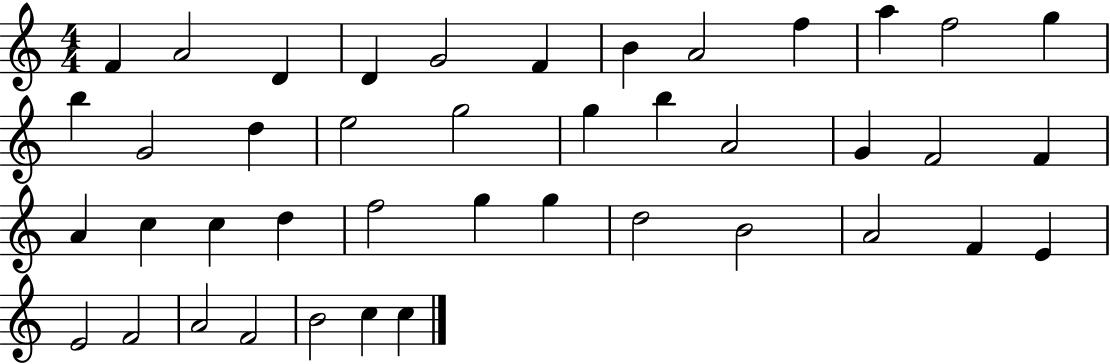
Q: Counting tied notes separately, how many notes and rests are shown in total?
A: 42